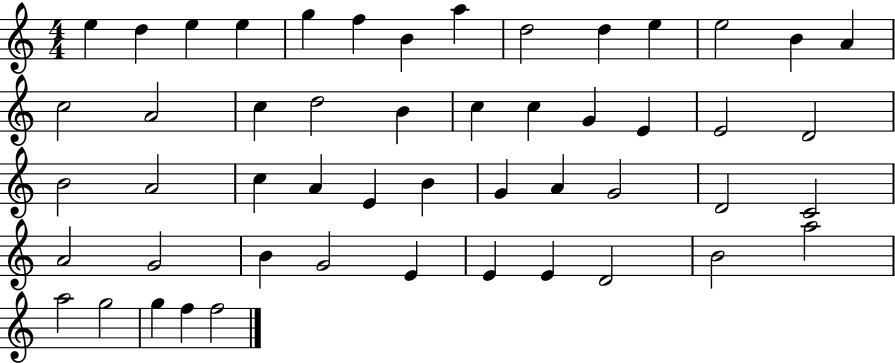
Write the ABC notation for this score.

X:1
T:
M:4/4
L:1/8
K:C
e2 d2 e2 e2 | g2 f2 B2 a2 | d4 d2 e2 | e4 B2 A2 |
c4 A4 | c2 d4 B2 | c2 c2 G2 E2 | E4 D4 |
B4 A4 | c2 A2 E2 B2 | G2 A2 G4 | D4 C4 |
A4 G4 | B2 G4 E2 | E2 E2 D4 | B4 a4 |
a4 g4 | g2 f2 f4 |]